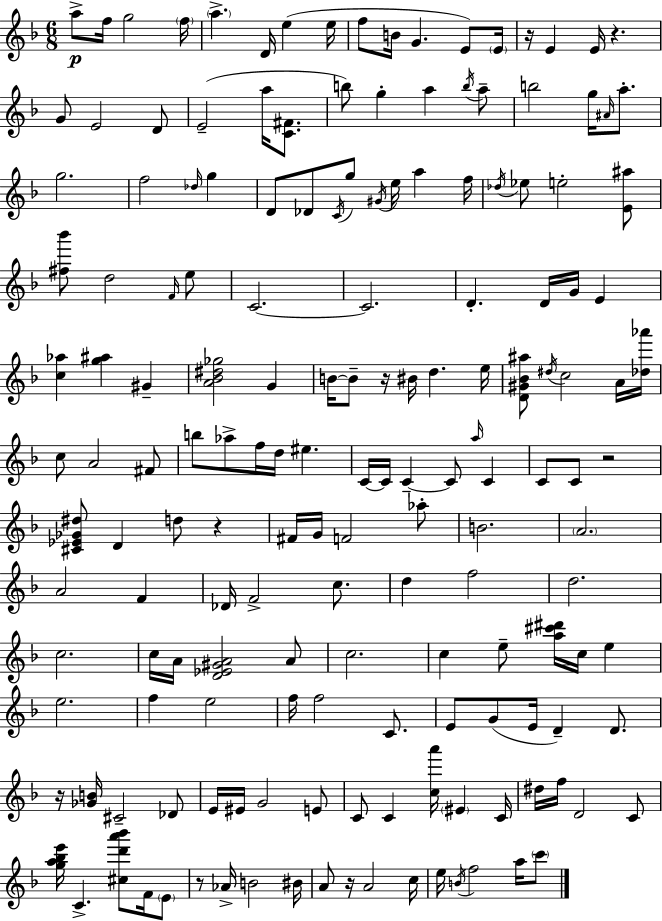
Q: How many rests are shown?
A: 8